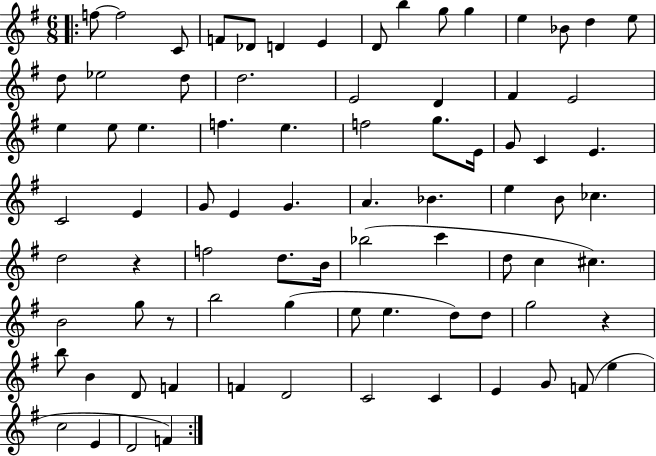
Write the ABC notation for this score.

X:1
T:
M:6/8
L:1/8
K:G
|: =f- =f4 C | =F _D =D2 E2 | D b2 g g2 | e2 _B d2 e |
d _e4 d | d6 | E4 D2 | F2 E4 |
e2 e e3 | =f3 e3 | =f4 g3/2 E/2 | G C2 E3 |
C4 E2 | G E2 G3 | A3 _B3 | e2 B _c3 |
d4 z2 | =f4 d3/2 B/2 | (_b4 c'2 | d c2 ^c3) |
B4 g z | b4 (g2 | e e3 d) d | g4 z2 |
b B2 D =F2 | =F2 D4 | C4 C2 | E2 G (=F e2 |
c4 E2 | D4 =F2) :|